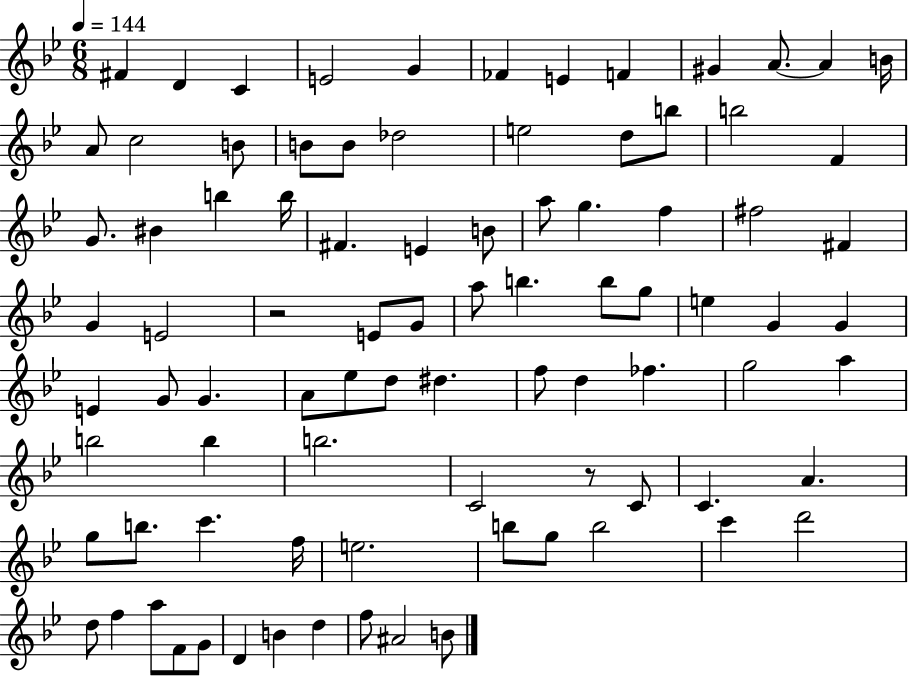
{
  \clef treble
  \numericTimeSignature
  \time 6/8
  \key bes \major
  \tempo 4 = 144
  fis'4 d'4 c'4 | e'2 g'4 | fes'4 e'4 f'4 | gis'4 a'8.~ a'4 b'16 | \break a'8 c''2 b'8 | b'8 b'8 des''2 | e''2 d''8 b''8 | b''2 f'4 | \break g'8. bis'4 b''4 b''16 | fis'4. e'4 b'8 | a''8 g''4. f''4 | fis''2 fis'4 | \break g'4 e'2 | r2 e'8 g'8 | a''8 b''4. b''8 g''8 | e''4 g'4 g'4 | \break e'4 g'8 g'4. | a'8 ees''8 d''8 dis''4. | f''8 d''4 fes''4. | g''2 a''4 | \break b''2 b''4 | b''2. | c'2 r8 c'8 | c'4. a'4. | \break g''8 b''8. c'''4. f''16 | e''2. | b''8 g''8 b''2 | c'''4 d'''2 | \break d''8 f''4 a''8 f'8 g'8 | d'4 b'4 d''4 | f''8 ais'2 b'8 | \bar "|."
}